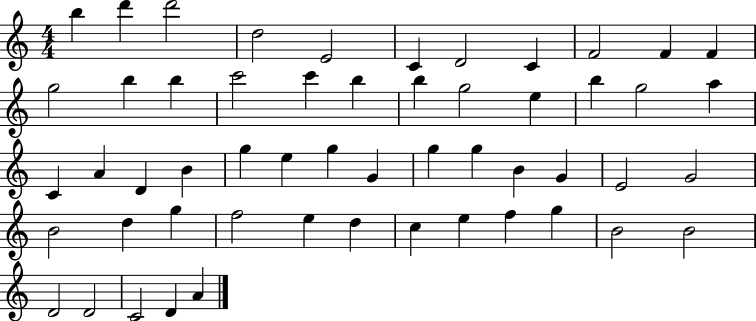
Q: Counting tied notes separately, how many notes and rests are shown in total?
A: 54